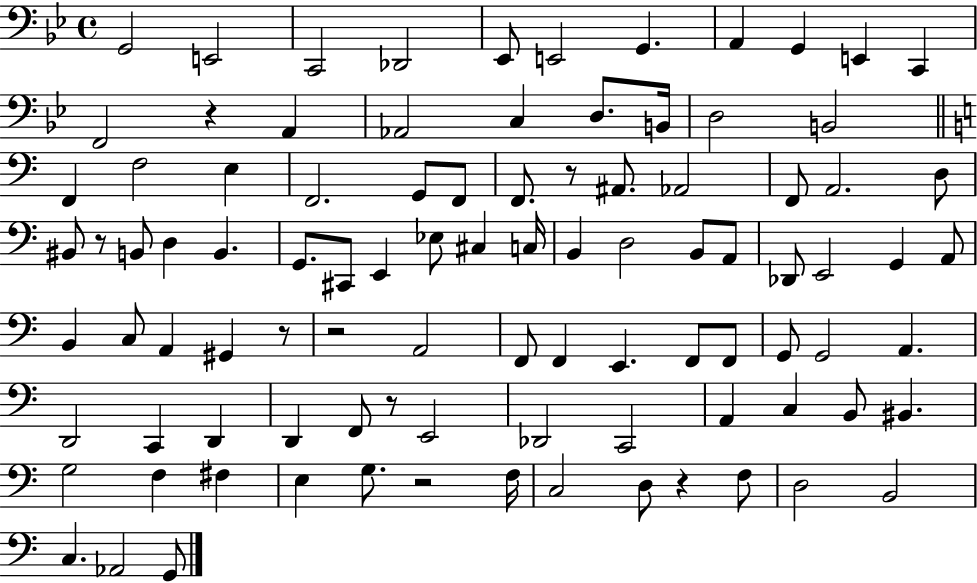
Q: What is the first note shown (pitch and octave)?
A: G2